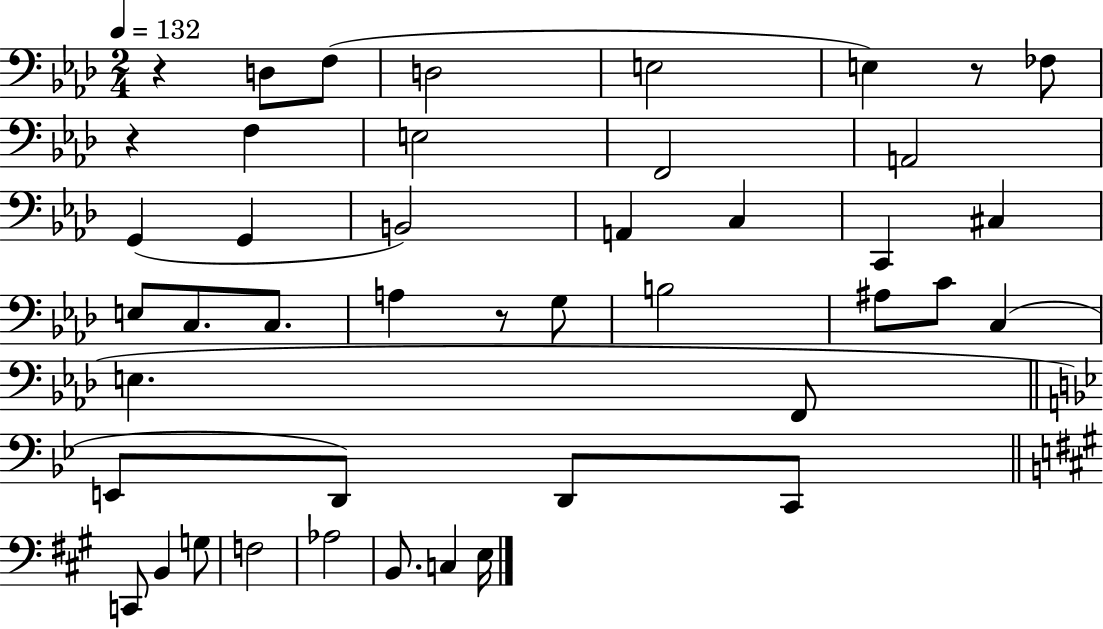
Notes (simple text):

R/q D3/e F3/e D3/h E3/h E3/q R/e Fb3/e R/q F3/q E3/h F2/h A2/h G2/q G2/q B2/h A2/q C3/q C2/q C#3/q E3/e C3/e. C3/e. A3/q R/e G3/e B3/h A#3/e C4/e C3/q E3/q. F2/e E2/e D2/e D2/e C2/e C2/e B2/q G3/e F3/h Ab3/h B2/e. C3/q E3/s